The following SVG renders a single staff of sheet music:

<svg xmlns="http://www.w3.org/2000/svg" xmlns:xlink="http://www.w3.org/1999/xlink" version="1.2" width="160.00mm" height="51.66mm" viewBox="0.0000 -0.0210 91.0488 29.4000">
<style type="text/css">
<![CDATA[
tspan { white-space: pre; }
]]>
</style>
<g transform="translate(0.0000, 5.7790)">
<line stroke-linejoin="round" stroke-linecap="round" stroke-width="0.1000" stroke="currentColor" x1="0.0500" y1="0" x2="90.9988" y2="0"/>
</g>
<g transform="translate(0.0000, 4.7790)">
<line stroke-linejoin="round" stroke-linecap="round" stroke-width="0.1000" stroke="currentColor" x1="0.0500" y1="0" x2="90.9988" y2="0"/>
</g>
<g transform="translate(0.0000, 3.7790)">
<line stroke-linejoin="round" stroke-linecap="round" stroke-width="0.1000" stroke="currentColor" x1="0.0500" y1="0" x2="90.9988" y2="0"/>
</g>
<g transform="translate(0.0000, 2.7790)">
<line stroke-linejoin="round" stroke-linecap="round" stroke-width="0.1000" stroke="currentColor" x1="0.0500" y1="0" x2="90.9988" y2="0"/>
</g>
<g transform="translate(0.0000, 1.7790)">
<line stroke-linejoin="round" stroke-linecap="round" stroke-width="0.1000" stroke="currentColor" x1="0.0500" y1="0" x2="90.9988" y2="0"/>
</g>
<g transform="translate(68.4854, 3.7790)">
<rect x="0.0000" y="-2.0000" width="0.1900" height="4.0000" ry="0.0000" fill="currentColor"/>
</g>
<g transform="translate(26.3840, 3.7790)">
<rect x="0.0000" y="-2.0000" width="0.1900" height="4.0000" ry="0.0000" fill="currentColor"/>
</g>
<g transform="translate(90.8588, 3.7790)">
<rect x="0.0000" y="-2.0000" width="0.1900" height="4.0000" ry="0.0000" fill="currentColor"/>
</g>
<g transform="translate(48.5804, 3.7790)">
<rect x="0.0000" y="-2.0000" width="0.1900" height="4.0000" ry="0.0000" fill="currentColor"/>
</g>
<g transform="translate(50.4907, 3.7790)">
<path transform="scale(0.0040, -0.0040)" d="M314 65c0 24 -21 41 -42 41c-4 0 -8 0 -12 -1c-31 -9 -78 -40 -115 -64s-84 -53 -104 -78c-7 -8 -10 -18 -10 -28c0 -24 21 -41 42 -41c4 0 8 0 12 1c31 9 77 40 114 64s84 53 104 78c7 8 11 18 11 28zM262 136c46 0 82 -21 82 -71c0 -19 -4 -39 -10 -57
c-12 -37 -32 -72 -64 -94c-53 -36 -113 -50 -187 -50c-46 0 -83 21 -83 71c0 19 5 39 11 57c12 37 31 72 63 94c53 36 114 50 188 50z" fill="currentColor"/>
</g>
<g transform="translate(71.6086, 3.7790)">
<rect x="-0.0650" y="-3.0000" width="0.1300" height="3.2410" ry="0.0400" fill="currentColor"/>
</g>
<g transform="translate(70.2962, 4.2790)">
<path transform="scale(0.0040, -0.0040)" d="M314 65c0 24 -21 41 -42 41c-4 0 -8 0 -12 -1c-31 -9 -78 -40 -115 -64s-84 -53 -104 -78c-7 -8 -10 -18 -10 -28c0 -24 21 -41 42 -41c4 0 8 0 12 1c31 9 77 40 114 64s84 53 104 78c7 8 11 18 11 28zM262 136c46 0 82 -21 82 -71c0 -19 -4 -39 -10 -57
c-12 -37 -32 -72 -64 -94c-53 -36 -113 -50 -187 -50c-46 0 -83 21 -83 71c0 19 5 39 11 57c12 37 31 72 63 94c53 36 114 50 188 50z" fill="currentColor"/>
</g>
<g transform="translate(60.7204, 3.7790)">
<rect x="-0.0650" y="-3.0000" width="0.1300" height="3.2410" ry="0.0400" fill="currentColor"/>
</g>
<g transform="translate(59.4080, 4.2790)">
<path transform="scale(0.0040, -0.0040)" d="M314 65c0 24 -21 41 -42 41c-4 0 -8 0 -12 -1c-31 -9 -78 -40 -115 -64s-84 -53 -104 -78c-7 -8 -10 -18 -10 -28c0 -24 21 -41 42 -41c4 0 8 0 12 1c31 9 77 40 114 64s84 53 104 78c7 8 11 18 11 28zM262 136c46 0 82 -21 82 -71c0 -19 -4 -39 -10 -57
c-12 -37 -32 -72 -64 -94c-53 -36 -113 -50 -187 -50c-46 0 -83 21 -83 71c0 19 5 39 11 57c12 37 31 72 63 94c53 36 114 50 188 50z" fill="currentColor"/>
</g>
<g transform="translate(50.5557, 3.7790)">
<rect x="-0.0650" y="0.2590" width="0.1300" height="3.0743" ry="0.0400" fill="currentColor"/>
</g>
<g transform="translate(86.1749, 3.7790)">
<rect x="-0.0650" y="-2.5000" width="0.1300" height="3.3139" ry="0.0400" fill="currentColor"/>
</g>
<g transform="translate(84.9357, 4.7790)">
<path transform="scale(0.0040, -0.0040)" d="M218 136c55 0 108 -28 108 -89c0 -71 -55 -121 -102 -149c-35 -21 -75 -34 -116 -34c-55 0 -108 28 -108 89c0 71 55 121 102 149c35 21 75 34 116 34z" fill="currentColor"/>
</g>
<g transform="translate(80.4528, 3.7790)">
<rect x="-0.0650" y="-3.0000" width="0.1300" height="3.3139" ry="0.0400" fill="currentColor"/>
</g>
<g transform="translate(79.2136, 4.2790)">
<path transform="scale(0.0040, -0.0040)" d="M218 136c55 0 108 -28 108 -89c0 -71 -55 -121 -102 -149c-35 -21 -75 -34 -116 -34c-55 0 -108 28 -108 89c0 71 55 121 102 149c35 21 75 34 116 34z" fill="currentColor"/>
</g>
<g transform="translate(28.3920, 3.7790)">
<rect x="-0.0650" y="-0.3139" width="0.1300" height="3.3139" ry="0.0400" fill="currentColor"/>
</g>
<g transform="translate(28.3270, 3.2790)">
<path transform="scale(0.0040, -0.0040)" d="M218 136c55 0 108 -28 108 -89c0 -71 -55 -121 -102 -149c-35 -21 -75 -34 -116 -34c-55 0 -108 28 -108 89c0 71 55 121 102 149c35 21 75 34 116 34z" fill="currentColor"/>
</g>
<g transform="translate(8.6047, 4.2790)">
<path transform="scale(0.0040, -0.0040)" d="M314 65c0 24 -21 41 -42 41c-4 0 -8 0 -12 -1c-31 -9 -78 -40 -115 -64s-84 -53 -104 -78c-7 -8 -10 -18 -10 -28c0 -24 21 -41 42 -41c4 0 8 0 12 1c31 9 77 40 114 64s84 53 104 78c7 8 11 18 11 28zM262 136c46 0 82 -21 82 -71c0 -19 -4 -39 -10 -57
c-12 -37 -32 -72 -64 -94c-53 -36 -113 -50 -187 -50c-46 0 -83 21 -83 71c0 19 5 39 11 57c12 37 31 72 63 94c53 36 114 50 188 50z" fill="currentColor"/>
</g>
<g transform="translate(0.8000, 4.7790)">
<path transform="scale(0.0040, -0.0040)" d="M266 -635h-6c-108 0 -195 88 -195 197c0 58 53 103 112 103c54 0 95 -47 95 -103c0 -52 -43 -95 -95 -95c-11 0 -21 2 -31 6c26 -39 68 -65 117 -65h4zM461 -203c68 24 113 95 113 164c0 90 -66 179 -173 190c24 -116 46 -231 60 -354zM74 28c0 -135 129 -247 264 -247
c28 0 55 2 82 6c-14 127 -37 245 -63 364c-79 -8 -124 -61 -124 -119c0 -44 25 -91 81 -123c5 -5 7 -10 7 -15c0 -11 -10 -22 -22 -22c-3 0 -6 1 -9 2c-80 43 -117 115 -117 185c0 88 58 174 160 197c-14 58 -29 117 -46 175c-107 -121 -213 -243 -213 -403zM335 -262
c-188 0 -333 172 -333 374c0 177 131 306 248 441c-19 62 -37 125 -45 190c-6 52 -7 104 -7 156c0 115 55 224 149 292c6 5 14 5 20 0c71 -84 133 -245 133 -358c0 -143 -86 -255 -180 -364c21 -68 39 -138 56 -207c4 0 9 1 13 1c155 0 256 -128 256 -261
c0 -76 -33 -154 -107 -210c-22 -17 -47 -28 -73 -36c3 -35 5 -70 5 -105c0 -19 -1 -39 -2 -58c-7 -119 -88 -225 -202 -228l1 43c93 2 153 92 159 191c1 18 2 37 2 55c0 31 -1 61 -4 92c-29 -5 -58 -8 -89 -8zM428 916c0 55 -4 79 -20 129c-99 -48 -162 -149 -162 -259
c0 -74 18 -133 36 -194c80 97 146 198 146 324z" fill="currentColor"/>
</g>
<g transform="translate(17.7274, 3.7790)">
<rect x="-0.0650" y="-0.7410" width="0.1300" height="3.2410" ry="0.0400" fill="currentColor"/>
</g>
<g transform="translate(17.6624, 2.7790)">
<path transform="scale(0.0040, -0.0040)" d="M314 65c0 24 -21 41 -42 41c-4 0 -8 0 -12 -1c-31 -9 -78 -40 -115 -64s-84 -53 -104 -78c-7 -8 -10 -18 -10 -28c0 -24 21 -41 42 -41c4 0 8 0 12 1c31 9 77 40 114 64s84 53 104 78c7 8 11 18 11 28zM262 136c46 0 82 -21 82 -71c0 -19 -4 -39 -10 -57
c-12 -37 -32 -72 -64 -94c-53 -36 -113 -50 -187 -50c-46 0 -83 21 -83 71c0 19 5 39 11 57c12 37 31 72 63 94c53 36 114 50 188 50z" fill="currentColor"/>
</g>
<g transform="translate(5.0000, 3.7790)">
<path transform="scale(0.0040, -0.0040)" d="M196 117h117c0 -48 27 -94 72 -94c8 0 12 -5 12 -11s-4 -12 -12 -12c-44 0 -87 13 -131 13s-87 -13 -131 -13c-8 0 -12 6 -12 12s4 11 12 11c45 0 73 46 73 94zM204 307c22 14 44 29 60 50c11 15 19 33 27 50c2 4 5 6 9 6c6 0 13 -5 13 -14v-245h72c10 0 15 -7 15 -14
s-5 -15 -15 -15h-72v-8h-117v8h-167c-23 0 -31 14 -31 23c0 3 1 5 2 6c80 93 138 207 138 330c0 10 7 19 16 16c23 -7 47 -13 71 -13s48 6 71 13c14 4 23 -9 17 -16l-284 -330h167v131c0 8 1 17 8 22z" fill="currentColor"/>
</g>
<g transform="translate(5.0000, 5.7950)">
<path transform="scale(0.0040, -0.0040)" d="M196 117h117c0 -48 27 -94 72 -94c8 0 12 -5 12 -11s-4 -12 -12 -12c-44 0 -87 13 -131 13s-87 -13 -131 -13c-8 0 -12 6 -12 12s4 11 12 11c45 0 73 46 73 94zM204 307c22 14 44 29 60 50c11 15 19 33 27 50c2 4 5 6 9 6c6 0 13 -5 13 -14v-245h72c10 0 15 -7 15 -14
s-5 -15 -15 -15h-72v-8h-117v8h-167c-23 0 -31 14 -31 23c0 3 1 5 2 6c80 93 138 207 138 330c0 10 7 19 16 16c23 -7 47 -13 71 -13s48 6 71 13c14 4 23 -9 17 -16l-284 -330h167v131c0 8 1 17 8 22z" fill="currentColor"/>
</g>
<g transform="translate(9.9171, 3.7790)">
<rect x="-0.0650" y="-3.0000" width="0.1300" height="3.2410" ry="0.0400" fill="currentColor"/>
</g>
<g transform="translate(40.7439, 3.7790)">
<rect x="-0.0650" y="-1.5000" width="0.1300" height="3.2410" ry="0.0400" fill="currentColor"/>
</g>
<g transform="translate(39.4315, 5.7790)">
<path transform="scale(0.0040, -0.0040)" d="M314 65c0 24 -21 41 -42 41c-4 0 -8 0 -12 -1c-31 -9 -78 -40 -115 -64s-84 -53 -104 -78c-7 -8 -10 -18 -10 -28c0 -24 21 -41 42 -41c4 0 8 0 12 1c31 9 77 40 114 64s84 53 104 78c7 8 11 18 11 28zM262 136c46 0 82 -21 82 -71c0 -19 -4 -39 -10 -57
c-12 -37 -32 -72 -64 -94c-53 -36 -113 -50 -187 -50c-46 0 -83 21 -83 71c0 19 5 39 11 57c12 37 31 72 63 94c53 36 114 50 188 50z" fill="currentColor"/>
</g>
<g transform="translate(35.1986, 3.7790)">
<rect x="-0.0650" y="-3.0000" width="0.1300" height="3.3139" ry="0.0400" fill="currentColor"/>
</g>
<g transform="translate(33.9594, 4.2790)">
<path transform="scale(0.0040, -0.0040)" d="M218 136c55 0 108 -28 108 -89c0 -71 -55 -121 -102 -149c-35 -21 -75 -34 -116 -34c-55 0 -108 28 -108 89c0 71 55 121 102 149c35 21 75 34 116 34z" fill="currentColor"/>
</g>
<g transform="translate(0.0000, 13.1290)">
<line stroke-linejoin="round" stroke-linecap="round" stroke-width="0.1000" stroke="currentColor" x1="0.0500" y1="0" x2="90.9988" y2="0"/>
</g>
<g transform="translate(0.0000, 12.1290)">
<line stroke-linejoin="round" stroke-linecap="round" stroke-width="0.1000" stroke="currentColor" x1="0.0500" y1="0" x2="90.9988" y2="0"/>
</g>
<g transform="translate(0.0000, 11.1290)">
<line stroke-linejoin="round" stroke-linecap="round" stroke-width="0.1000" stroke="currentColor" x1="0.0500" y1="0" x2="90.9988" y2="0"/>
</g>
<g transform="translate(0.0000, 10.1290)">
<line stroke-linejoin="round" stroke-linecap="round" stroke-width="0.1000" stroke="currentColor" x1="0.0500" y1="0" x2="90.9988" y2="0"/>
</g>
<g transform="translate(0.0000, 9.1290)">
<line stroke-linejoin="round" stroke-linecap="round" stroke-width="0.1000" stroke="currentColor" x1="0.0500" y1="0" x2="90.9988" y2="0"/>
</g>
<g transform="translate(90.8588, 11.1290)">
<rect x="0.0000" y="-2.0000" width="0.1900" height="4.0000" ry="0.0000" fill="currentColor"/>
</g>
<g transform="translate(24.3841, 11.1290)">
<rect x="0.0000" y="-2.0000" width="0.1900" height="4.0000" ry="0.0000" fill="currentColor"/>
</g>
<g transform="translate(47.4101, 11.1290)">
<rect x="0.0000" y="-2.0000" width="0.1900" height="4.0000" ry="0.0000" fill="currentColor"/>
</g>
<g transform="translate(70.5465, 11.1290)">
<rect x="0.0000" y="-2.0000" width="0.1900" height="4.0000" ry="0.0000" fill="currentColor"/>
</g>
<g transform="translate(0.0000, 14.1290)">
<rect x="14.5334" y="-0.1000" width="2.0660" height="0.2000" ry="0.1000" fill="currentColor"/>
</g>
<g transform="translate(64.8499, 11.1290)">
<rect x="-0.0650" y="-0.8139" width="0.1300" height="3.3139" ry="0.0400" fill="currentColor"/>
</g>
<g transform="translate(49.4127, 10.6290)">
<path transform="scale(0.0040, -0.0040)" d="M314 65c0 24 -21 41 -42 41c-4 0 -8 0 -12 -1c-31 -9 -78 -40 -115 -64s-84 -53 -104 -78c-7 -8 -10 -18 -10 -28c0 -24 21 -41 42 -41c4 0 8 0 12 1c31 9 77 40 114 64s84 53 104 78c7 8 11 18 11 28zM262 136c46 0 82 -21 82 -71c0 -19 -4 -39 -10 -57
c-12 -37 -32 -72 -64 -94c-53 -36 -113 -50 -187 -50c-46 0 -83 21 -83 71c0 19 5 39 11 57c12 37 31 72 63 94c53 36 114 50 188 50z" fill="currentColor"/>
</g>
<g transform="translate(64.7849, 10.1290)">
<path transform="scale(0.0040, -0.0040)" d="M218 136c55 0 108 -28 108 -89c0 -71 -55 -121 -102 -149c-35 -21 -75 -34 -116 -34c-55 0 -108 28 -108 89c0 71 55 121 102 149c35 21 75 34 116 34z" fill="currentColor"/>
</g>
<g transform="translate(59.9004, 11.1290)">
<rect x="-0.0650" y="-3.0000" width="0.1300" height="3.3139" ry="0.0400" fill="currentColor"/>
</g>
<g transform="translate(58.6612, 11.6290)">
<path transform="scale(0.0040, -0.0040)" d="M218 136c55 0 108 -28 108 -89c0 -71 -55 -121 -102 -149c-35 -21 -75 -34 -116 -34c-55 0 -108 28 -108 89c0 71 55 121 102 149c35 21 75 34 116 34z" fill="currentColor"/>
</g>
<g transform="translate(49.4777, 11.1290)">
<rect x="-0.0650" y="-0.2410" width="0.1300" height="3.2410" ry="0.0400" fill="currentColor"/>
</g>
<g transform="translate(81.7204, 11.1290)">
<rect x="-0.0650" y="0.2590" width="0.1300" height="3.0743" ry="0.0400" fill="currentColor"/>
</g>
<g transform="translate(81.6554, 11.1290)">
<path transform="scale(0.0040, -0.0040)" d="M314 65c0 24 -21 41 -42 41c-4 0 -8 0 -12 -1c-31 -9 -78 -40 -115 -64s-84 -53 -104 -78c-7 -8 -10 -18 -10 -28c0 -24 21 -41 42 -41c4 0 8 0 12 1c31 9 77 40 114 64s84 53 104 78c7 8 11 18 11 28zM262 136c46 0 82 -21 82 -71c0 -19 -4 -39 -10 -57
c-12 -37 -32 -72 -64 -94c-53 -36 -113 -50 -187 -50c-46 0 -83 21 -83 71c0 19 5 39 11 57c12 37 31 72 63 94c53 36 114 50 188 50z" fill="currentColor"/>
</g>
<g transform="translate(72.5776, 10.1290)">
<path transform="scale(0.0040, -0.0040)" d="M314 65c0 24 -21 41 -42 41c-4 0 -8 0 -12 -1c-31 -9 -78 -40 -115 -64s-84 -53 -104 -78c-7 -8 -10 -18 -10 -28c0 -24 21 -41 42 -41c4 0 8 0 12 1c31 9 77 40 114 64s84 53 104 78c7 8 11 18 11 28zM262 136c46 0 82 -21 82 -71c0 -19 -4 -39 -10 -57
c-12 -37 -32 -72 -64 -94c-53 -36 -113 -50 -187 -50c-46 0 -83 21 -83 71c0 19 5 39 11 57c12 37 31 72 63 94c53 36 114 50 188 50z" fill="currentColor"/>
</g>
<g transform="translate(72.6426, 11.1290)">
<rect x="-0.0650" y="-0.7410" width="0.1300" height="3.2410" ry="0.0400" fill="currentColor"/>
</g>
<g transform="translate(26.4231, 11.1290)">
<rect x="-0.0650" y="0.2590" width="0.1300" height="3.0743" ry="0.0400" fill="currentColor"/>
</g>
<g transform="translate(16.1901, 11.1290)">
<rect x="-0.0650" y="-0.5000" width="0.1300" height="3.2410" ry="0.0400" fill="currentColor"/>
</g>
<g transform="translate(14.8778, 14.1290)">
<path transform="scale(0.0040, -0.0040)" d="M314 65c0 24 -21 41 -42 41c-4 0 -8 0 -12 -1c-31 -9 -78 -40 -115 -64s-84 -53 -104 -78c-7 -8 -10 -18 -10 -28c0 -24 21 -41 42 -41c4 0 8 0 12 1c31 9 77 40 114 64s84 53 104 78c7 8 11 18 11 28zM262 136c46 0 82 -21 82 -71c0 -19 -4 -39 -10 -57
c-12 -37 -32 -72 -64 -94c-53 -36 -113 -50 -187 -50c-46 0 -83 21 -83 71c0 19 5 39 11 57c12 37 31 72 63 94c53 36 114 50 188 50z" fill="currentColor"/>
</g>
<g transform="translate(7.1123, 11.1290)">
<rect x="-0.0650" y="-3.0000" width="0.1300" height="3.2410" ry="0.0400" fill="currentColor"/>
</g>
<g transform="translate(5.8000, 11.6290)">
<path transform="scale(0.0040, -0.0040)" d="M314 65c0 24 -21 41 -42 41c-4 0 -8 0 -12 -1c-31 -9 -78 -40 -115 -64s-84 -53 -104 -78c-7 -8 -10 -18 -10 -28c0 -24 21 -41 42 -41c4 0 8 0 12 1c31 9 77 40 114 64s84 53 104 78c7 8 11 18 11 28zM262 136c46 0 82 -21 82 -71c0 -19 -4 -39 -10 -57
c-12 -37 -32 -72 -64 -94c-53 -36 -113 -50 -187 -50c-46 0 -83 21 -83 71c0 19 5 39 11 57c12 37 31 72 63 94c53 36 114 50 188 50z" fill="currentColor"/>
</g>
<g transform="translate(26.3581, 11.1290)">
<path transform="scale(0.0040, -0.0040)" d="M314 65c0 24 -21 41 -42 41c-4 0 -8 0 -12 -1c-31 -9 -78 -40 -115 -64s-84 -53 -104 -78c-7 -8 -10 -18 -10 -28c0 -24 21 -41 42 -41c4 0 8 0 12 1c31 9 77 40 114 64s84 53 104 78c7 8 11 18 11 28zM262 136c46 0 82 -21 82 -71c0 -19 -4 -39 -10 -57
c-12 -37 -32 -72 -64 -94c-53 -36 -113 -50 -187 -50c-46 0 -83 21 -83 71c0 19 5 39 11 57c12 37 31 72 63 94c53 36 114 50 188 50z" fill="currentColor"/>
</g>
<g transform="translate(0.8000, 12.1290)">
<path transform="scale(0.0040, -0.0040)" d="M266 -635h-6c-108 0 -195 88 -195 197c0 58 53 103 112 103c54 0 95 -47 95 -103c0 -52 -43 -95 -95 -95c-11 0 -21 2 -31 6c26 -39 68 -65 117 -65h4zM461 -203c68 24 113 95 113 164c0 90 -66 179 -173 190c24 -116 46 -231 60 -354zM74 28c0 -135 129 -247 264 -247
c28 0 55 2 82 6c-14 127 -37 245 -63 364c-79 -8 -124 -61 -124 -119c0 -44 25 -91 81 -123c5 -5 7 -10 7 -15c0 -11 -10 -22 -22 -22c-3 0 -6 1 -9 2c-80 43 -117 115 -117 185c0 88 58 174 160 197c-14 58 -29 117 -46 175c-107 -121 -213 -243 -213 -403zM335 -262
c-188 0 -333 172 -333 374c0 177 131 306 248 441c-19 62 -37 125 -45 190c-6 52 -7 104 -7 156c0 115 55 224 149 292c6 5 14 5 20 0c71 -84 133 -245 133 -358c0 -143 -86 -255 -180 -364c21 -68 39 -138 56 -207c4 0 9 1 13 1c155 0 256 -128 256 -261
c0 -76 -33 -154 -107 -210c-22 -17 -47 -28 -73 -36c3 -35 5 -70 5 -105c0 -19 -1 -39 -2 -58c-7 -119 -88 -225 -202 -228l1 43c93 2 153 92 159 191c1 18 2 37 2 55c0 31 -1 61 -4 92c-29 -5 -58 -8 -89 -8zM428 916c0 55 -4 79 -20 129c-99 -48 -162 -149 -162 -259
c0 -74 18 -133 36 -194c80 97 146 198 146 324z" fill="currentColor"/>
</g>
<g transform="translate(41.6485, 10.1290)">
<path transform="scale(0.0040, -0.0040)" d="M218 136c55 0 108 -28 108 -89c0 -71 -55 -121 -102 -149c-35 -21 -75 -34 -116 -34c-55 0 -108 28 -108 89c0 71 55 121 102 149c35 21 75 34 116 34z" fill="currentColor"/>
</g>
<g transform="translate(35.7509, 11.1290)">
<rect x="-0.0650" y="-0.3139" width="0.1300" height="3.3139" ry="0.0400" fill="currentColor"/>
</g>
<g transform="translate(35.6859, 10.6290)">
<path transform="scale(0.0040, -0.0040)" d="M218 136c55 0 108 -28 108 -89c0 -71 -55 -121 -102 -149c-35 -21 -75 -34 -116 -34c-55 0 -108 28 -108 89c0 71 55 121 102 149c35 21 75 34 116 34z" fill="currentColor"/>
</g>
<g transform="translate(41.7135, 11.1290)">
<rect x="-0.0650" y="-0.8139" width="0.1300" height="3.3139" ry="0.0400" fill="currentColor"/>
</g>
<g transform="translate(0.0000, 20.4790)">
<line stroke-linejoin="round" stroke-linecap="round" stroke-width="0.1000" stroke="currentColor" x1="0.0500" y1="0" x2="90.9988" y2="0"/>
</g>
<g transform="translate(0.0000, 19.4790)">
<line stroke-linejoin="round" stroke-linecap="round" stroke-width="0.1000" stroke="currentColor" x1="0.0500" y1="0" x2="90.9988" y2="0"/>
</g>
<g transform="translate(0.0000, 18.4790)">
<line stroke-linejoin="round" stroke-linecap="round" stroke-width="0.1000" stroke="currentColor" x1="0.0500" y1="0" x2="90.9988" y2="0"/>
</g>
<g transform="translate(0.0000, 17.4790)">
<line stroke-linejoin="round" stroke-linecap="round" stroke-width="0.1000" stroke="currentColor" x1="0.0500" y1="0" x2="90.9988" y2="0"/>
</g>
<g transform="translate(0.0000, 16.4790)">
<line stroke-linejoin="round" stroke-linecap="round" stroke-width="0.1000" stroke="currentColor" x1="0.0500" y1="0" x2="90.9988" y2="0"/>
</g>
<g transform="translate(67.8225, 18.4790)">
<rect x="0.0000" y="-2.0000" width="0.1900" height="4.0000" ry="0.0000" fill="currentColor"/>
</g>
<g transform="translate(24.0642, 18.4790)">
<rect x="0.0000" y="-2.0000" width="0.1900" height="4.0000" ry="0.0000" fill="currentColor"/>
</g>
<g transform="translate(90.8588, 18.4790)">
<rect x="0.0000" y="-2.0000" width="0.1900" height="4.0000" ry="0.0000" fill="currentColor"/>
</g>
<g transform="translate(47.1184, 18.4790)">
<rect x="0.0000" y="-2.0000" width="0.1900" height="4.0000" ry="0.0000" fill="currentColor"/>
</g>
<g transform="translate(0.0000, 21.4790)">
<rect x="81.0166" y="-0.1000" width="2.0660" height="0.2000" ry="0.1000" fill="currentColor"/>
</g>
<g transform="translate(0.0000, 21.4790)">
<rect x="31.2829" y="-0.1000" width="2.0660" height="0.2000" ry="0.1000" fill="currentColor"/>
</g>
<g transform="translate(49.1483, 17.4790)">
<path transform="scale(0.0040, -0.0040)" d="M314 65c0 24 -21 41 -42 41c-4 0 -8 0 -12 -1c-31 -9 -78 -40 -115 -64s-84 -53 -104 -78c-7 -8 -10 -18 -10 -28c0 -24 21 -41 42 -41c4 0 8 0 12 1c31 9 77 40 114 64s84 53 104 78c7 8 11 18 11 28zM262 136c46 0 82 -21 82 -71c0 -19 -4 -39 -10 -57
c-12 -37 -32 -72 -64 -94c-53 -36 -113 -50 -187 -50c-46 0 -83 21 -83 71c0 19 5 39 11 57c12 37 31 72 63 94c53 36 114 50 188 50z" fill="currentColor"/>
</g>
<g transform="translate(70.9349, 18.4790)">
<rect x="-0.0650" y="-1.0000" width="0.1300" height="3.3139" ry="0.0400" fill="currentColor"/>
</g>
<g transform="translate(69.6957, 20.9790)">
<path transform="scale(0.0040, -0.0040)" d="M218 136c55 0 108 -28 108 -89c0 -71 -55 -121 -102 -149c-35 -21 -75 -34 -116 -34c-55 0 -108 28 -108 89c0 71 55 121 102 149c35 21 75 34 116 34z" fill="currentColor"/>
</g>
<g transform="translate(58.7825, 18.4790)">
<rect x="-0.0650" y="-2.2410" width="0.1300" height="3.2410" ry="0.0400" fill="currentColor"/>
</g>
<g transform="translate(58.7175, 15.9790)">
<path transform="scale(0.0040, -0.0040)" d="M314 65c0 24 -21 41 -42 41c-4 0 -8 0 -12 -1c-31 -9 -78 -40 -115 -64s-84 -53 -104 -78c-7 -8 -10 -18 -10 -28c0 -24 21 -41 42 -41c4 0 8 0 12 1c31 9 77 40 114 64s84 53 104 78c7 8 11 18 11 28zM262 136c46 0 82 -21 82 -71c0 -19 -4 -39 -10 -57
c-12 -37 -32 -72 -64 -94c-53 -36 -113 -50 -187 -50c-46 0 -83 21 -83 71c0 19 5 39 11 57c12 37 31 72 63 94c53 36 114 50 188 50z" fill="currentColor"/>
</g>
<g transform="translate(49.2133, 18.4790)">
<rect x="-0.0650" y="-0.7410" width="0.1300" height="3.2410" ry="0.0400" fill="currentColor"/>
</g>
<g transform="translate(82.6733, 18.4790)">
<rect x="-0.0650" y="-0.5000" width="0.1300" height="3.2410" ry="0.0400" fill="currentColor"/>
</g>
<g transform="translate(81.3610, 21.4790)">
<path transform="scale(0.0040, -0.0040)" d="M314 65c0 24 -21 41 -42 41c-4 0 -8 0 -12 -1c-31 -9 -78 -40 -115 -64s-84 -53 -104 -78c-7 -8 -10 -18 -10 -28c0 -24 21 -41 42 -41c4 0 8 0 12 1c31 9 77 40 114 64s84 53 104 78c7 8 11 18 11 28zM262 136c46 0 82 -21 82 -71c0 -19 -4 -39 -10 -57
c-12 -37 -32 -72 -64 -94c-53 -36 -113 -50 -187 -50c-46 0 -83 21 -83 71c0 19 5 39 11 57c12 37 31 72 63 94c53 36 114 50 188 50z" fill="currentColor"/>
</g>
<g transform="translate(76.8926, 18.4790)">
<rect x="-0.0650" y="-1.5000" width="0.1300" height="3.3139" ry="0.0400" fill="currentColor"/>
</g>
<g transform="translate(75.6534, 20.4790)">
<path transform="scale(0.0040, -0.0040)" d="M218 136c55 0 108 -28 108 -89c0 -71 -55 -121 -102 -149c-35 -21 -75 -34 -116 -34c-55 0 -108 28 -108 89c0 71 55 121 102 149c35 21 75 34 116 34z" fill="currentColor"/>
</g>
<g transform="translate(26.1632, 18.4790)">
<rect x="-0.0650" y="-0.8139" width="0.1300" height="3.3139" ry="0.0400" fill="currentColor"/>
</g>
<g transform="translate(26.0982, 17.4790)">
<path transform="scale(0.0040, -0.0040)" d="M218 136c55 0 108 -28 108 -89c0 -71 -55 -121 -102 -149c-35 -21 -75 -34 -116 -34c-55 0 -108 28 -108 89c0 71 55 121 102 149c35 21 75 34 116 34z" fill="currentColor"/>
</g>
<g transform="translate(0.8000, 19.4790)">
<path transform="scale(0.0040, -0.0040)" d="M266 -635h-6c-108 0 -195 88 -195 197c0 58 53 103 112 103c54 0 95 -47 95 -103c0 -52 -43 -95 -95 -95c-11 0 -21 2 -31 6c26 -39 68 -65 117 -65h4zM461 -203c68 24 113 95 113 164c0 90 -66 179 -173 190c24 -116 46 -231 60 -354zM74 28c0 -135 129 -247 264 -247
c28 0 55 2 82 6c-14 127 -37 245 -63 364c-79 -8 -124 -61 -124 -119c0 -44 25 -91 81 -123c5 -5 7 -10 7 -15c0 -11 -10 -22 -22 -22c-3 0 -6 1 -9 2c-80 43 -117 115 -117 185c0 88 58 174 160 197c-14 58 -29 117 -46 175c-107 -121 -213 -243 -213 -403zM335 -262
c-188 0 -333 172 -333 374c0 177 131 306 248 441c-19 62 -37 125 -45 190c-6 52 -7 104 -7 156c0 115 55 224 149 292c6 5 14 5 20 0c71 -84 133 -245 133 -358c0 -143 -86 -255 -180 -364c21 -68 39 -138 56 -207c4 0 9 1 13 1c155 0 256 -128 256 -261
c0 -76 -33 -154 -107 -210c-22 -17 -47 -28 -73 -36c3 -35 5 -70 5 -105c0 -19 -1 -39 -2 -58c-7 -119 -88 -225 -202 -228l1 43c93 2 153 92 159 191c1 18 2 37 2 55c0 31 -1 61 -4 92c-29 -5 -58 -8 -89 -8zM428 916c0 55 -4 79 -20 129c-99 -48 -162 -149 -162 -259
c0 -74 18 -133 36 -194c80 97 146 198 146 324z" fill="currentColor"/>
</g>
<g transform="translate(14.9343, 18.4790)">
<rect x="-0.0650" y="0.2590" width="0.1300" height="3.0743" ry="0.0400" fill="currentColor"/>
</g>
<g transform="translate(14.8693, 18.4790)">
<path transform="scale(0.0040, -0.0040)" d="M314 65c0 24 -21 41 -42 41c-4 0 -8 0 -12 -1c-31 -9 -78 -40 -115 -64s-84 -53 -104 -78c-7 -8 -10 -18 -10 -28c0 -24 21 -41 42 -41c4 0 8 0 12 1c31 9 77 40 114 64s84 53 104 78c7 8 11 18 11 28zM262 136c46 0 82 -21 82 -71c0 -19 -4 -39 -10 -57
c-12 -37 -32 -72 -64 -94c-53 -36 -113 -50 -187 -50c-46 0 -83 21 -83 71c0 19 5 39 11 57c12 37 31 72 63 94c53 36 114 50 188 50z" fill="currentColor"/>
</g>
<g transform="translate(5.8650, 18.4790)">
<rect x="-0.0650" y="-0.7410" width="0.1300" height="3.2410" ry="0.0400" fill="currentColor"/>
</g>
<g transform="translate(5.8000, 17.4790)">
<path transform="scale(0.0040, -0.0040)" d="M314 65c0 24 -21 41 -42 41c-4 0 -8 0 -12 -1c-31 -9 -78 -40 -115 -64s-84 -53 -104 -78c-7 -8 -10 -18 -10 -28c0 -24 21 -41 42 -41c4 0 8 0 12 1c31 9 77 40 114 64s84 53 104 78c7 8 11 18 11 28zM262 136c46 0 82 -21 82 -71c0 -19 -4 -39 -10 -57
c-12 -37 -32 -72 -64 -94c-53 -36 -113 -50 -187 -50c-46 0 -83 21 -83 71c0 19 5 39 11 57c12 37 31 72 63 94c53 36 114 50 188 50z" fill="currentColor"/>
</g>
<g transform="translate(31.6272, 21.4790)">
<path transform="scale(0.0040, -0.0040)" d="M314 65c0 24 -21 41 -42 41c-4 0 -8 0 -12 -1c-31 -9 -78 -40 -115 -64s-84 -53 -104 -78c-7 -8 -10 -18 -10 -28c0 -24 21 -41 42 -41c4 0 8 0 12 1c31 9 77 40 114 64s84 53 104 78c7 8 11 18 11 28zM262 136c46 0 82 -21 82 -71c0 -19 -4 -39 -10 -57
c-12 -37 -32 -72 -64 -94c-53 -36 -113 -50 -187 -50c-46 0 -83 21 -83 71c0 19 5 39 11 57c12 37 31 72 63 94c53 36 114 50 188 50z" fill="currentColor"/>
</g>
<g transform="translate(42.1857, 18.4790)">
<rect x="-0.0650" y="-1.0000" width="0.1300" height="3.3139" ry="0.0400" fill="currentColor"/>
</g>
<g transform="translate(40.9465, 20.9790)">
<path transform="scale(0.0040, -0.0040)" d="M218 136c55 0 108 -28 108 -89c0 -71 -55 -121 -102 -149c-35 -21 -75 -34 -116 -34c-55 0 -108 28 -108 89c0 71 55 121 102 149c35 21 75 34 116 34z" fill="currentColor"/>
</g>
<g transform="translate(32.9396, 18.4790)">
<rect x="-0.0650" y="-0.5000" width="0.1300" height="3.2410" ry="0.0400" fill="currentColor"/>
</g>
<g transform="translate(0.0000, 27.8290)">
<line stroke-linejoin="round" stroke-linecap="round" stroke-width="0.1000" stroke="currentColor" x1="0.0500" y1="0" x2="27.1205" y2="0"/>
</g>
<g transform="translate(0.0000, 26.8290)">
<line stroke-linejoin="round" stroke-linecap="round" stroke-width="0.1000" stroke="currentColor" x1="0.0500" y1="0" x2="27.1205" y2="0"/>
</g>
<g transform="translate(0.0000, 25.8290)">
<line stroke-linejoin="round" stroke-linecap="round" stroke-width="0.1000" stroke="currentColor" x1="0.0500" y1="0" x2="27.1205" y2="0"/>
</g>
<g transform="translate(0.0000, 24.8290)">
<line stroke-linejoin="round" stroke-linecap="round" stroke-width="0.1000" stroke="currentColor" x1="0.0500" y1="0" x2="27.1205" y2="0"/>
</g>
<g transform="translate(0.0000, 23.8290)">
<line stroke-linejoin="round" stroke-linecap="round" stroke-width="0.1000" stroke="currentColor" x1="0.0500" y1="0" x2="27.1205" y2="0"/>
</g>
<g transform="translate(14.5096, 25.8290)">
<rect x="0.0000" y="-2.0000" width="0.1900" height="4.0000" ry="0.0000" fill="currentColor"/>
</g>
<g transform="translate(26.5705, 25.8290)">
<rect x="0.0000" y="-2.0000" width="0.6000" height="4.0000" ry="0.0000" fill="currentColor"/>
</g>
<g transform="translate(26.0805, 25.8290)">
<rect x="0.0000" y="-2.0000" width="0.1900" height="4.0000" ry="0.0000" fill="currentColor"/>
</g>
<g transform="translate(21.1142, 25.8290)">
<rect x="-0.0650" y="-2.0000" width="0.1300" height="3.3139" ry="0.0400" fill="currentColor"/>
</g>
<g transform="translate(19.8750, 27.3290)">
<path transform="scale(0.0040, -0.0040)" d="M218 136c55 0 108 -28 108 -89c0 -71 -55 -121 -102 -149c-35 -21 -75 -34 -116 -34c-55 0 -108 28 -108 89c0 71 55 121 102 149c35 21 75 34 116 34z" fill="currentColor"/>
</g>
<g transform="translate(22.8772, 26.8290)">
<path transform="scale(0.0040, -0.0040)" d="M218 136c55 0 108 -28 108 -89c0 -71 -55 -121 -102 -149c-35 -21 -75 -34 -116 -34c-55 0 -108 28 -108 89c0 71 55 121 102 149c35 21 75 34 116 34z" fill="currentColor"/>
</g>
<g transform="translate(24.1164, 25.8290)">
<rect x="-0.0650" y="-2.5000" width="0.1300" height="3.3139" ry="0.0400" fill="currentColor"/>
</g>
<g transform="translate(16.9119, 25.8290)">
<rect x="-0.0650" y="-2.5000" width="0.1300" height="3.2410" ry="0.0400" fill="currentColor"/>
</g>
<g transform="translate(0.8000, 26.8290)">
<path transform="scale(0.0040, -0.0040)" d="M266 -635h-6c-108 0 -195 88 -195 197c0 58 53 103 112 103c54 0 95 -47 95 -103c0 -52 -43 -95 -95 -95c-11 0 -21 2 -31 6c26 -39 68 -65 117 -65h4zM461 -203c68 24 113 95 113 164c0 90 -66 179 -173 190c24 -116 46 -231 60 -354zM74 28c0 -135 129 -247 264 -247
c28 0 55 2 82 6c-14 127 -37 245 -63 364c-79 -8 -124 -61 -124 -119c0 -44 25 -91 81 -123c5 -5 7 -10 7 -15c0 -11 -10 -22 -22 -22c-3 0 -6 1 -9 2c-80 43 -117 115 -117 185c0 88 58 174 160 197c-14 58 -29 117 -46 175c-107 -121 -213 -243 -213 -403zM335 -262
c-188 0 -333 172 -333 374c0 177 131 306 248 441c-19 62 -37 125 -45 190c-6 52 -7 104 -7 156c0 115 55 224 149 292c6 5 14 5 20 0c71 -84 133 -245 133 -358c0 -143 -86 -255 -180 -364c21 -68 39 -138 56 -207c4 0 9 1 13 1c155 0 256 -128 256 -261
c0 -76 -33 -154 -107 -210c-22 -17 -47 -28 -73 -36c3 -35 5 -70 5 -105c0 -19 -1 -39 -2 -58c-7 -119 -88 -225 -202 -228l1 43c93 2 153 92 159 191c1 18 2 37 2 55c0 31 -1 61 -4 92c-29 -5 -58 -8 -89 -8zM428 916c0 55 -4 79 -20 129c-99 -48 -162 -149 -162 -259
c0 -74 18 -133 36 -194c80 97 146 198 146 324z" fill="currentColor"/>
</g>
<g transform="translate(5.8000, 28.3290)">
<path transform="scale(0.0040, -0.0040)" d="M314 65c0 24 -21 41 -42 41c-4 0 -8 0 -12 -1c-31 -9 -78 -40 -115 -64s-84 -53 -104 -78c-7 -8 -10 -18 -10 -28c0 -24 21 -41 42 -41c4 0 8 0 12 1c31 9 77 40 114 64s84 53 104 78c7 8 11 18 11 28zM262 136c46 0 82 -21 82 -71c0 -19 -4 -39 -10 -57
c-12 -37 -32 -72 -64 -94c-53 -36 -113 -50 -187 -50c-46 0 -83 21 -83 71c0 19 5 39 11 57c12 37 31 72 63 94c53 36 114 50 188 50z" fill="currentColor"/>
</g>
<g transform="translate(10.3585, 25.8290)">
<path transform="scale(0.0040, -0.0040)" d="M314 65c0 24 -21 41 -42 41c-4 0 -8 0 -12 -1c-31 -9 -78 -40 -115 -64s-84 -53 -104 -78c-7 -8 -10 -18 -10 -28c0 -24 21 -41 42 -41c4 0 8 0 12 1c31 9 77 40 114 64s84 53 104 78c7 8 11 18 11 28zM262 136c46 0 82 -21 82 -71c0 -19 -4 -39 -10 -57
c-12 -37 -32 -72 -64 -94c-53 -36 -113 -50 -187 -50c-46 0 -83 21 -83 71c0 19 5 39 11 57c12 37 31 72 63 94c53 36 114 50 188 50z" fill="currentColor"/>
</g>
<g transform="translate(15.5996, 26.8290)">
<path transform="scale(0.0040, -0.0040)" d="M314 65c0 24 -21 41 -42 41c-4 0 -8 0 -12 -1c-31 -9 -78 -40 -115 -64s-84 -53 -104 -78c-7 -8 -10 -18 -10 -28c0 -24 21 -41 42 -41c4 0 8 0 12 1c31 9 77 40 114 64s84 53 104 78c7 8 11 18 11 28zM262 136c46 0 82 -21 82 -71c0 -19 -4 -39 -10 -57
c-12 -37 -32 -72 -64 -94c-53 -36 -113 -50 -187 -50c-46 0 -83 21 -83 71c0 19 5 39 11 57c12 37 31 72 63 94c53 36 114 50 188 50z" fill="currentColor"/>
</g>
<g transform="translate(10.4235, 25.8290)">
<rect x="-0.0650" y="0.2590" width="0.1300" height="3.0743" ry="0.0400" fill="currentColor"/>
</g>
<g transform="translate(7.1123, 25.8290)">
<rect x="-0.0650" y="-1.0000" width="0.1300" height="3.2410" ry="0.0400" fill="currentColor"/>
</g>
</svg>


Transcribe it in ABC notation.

X:1
T:
M:4/4
L:1/8
K:C
A4 d4 | c2 A2 E4 | B4 A4 | A4 A2 G2 |
A4 C4 | B4 c2 d2 | c4 A2 d2 | d4 B4 |
d4 B4 | d2 C4 D2 | d4 g4 | D2 E2 C4 |
D4 B4 | G4 F2 G2 |]